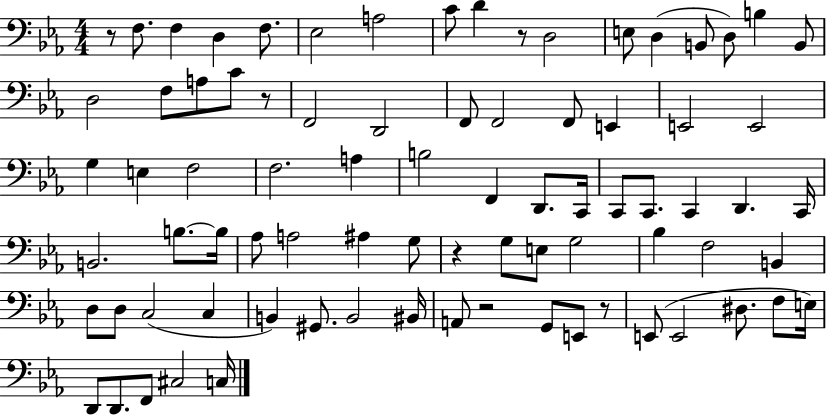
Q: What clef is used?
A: bass